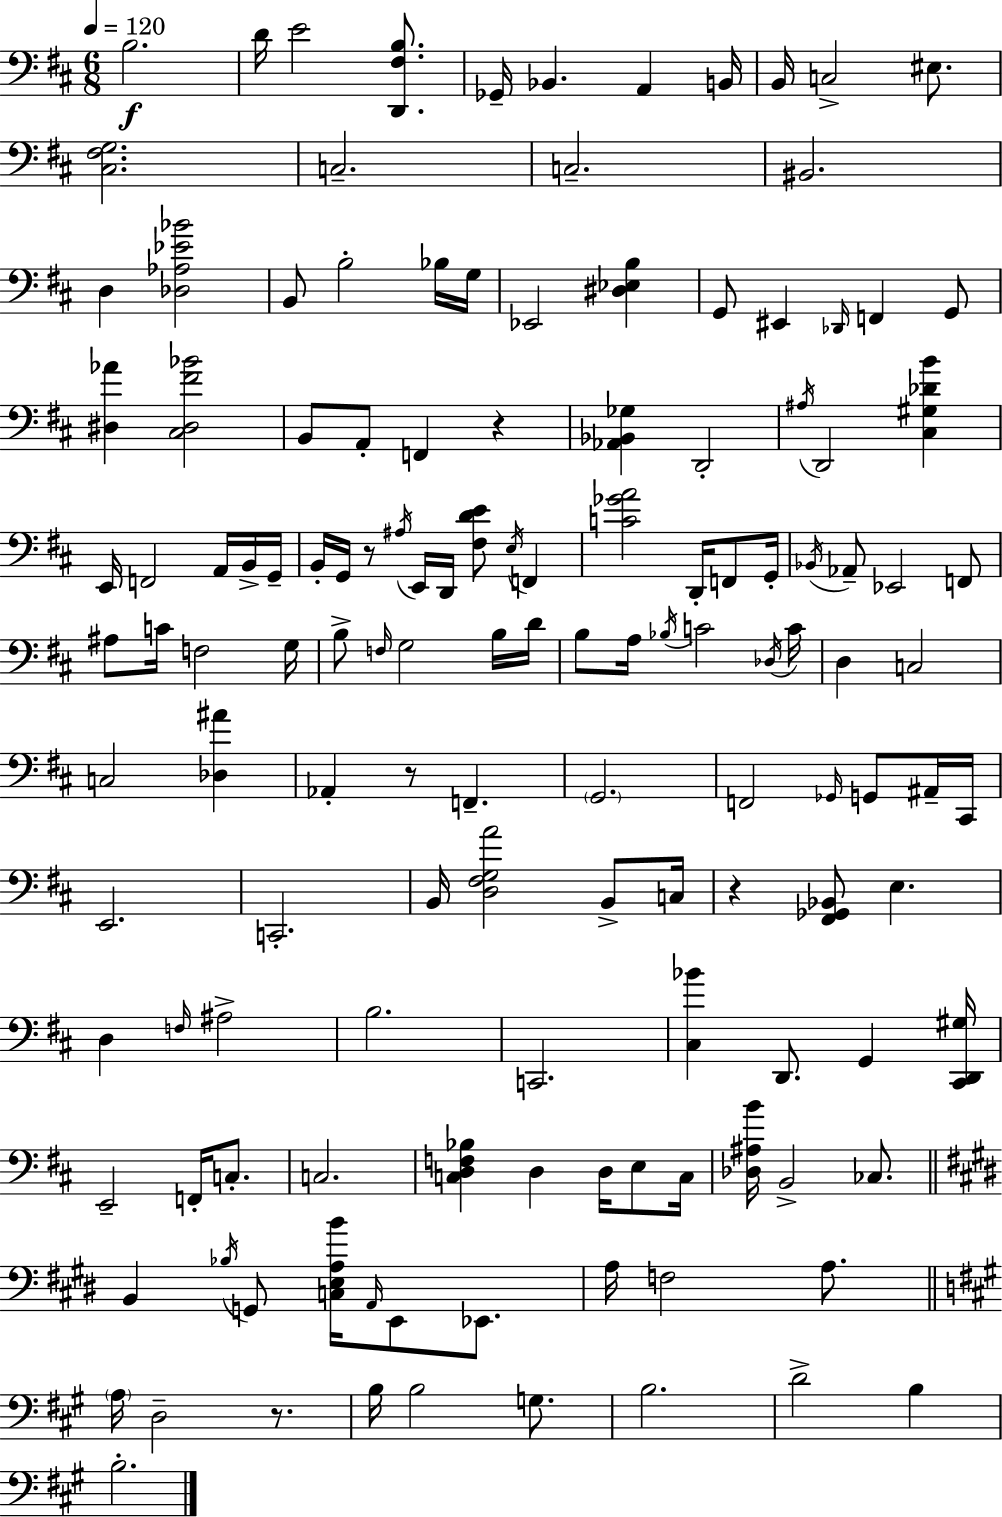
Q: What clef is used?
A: bass